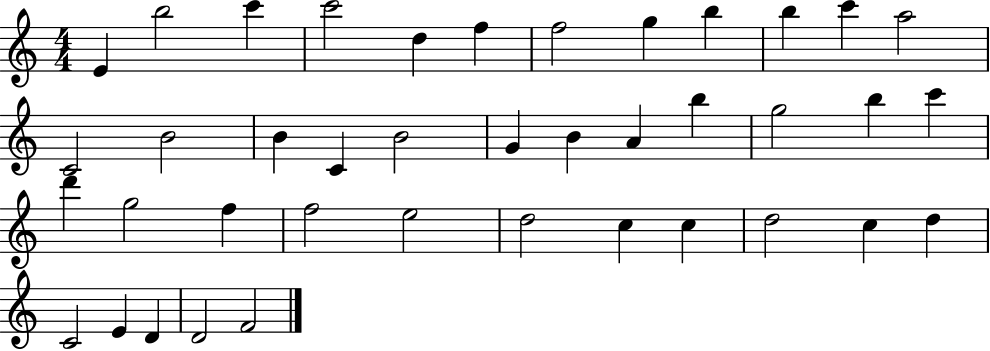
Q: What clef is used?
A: treble